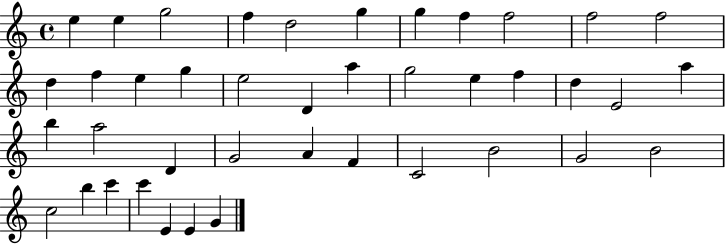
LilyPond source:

{
  \clef treble
  \time 4/4
  \defaultTimeSignature
  \key c \major
  e''4 e''4 g''2 | f''4 d''2 g''4 | g''4 f''4 f''2 | f''2 f''2 | \break d''4 f''4 e''4 g''4 | e''2 d'4 a''4 | g''2 e''4 f''4 | d''4 e'2 a''4 | \break b''4 a''2 d'4 | g'2 a'4 f'4 | c'2 b'2 | g'2 b'2 | \break c''2 b''4 c'''4 | c'''4 e'4 e'4 g'4 | \bar "|."
}